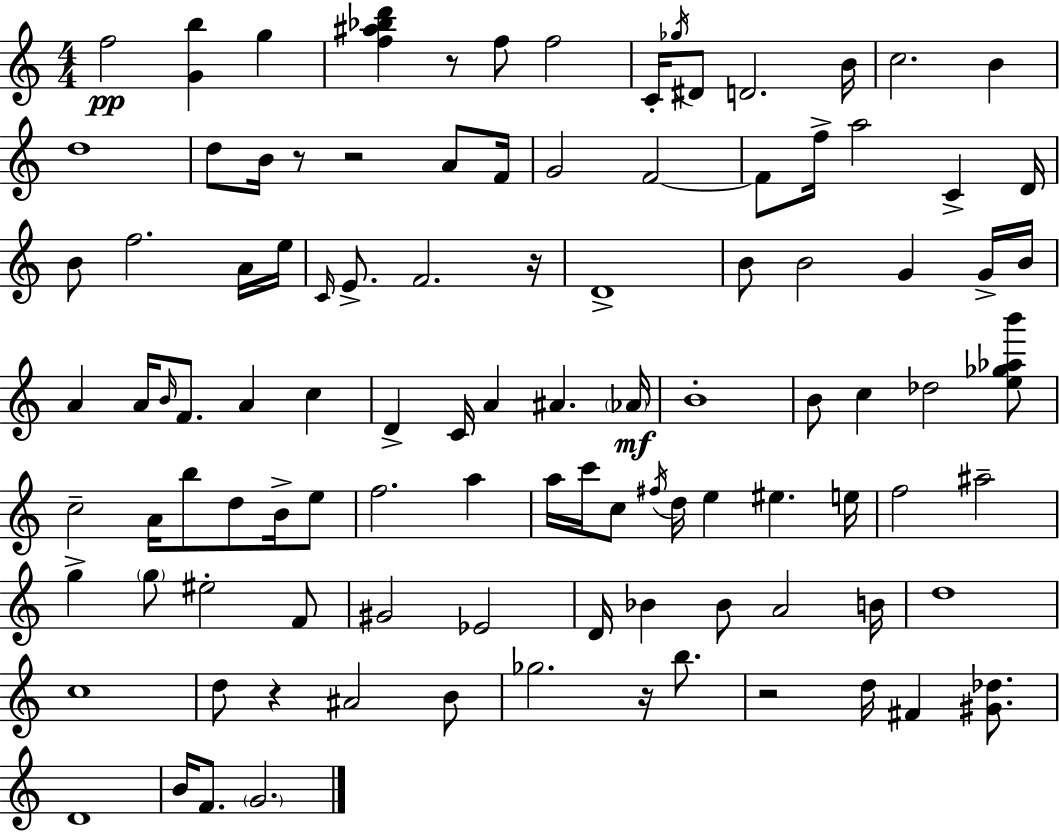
F5/h [G4,B5]/q G5/q [F5,A#5,Bb5,D6]/q R/e F5/e F5/h C4/s {Gb5/s} D#4/e D4/h. B4/s C5/h. B4/q D5/w D5/e B4/s R/e R/h A4/e F4/s G4/h F4/h F4/e F5/s A5/h C4/q D4/s B4/e F5/h. A4/s E5/s {C4/s} E4/e. F4/h. R/s D4/w B4/e B4/h G4/q G4/s B4/s A4/q A4/s {B4/s} F4/e. A4/q C5/q D4/q C4/s A4/q A#4/q. Ab4/s B4/w B4/e C5/q Db5/h [E5,Gb5,Ab5,B6]/e C5/h A4/s B5/e D5/e B4/s E5/e F5/h. A5/q A5/s C6/s C5/e {F#5/s} D5/s E5/q E#5/q. E5/s F5/h A#5/h G5/q G5/e E#5/h F4/e G#4/h Eb4/h D4/s Bb4/q Bb4/e A4/h B4/s D5/w C5/w D5/e R/q A#4/h B4/e Gb5/h. R/s B5/e. R/h D5/s F#4/q [G#4,Db5]/e. D4/w B4/s F4/e. G4/h.